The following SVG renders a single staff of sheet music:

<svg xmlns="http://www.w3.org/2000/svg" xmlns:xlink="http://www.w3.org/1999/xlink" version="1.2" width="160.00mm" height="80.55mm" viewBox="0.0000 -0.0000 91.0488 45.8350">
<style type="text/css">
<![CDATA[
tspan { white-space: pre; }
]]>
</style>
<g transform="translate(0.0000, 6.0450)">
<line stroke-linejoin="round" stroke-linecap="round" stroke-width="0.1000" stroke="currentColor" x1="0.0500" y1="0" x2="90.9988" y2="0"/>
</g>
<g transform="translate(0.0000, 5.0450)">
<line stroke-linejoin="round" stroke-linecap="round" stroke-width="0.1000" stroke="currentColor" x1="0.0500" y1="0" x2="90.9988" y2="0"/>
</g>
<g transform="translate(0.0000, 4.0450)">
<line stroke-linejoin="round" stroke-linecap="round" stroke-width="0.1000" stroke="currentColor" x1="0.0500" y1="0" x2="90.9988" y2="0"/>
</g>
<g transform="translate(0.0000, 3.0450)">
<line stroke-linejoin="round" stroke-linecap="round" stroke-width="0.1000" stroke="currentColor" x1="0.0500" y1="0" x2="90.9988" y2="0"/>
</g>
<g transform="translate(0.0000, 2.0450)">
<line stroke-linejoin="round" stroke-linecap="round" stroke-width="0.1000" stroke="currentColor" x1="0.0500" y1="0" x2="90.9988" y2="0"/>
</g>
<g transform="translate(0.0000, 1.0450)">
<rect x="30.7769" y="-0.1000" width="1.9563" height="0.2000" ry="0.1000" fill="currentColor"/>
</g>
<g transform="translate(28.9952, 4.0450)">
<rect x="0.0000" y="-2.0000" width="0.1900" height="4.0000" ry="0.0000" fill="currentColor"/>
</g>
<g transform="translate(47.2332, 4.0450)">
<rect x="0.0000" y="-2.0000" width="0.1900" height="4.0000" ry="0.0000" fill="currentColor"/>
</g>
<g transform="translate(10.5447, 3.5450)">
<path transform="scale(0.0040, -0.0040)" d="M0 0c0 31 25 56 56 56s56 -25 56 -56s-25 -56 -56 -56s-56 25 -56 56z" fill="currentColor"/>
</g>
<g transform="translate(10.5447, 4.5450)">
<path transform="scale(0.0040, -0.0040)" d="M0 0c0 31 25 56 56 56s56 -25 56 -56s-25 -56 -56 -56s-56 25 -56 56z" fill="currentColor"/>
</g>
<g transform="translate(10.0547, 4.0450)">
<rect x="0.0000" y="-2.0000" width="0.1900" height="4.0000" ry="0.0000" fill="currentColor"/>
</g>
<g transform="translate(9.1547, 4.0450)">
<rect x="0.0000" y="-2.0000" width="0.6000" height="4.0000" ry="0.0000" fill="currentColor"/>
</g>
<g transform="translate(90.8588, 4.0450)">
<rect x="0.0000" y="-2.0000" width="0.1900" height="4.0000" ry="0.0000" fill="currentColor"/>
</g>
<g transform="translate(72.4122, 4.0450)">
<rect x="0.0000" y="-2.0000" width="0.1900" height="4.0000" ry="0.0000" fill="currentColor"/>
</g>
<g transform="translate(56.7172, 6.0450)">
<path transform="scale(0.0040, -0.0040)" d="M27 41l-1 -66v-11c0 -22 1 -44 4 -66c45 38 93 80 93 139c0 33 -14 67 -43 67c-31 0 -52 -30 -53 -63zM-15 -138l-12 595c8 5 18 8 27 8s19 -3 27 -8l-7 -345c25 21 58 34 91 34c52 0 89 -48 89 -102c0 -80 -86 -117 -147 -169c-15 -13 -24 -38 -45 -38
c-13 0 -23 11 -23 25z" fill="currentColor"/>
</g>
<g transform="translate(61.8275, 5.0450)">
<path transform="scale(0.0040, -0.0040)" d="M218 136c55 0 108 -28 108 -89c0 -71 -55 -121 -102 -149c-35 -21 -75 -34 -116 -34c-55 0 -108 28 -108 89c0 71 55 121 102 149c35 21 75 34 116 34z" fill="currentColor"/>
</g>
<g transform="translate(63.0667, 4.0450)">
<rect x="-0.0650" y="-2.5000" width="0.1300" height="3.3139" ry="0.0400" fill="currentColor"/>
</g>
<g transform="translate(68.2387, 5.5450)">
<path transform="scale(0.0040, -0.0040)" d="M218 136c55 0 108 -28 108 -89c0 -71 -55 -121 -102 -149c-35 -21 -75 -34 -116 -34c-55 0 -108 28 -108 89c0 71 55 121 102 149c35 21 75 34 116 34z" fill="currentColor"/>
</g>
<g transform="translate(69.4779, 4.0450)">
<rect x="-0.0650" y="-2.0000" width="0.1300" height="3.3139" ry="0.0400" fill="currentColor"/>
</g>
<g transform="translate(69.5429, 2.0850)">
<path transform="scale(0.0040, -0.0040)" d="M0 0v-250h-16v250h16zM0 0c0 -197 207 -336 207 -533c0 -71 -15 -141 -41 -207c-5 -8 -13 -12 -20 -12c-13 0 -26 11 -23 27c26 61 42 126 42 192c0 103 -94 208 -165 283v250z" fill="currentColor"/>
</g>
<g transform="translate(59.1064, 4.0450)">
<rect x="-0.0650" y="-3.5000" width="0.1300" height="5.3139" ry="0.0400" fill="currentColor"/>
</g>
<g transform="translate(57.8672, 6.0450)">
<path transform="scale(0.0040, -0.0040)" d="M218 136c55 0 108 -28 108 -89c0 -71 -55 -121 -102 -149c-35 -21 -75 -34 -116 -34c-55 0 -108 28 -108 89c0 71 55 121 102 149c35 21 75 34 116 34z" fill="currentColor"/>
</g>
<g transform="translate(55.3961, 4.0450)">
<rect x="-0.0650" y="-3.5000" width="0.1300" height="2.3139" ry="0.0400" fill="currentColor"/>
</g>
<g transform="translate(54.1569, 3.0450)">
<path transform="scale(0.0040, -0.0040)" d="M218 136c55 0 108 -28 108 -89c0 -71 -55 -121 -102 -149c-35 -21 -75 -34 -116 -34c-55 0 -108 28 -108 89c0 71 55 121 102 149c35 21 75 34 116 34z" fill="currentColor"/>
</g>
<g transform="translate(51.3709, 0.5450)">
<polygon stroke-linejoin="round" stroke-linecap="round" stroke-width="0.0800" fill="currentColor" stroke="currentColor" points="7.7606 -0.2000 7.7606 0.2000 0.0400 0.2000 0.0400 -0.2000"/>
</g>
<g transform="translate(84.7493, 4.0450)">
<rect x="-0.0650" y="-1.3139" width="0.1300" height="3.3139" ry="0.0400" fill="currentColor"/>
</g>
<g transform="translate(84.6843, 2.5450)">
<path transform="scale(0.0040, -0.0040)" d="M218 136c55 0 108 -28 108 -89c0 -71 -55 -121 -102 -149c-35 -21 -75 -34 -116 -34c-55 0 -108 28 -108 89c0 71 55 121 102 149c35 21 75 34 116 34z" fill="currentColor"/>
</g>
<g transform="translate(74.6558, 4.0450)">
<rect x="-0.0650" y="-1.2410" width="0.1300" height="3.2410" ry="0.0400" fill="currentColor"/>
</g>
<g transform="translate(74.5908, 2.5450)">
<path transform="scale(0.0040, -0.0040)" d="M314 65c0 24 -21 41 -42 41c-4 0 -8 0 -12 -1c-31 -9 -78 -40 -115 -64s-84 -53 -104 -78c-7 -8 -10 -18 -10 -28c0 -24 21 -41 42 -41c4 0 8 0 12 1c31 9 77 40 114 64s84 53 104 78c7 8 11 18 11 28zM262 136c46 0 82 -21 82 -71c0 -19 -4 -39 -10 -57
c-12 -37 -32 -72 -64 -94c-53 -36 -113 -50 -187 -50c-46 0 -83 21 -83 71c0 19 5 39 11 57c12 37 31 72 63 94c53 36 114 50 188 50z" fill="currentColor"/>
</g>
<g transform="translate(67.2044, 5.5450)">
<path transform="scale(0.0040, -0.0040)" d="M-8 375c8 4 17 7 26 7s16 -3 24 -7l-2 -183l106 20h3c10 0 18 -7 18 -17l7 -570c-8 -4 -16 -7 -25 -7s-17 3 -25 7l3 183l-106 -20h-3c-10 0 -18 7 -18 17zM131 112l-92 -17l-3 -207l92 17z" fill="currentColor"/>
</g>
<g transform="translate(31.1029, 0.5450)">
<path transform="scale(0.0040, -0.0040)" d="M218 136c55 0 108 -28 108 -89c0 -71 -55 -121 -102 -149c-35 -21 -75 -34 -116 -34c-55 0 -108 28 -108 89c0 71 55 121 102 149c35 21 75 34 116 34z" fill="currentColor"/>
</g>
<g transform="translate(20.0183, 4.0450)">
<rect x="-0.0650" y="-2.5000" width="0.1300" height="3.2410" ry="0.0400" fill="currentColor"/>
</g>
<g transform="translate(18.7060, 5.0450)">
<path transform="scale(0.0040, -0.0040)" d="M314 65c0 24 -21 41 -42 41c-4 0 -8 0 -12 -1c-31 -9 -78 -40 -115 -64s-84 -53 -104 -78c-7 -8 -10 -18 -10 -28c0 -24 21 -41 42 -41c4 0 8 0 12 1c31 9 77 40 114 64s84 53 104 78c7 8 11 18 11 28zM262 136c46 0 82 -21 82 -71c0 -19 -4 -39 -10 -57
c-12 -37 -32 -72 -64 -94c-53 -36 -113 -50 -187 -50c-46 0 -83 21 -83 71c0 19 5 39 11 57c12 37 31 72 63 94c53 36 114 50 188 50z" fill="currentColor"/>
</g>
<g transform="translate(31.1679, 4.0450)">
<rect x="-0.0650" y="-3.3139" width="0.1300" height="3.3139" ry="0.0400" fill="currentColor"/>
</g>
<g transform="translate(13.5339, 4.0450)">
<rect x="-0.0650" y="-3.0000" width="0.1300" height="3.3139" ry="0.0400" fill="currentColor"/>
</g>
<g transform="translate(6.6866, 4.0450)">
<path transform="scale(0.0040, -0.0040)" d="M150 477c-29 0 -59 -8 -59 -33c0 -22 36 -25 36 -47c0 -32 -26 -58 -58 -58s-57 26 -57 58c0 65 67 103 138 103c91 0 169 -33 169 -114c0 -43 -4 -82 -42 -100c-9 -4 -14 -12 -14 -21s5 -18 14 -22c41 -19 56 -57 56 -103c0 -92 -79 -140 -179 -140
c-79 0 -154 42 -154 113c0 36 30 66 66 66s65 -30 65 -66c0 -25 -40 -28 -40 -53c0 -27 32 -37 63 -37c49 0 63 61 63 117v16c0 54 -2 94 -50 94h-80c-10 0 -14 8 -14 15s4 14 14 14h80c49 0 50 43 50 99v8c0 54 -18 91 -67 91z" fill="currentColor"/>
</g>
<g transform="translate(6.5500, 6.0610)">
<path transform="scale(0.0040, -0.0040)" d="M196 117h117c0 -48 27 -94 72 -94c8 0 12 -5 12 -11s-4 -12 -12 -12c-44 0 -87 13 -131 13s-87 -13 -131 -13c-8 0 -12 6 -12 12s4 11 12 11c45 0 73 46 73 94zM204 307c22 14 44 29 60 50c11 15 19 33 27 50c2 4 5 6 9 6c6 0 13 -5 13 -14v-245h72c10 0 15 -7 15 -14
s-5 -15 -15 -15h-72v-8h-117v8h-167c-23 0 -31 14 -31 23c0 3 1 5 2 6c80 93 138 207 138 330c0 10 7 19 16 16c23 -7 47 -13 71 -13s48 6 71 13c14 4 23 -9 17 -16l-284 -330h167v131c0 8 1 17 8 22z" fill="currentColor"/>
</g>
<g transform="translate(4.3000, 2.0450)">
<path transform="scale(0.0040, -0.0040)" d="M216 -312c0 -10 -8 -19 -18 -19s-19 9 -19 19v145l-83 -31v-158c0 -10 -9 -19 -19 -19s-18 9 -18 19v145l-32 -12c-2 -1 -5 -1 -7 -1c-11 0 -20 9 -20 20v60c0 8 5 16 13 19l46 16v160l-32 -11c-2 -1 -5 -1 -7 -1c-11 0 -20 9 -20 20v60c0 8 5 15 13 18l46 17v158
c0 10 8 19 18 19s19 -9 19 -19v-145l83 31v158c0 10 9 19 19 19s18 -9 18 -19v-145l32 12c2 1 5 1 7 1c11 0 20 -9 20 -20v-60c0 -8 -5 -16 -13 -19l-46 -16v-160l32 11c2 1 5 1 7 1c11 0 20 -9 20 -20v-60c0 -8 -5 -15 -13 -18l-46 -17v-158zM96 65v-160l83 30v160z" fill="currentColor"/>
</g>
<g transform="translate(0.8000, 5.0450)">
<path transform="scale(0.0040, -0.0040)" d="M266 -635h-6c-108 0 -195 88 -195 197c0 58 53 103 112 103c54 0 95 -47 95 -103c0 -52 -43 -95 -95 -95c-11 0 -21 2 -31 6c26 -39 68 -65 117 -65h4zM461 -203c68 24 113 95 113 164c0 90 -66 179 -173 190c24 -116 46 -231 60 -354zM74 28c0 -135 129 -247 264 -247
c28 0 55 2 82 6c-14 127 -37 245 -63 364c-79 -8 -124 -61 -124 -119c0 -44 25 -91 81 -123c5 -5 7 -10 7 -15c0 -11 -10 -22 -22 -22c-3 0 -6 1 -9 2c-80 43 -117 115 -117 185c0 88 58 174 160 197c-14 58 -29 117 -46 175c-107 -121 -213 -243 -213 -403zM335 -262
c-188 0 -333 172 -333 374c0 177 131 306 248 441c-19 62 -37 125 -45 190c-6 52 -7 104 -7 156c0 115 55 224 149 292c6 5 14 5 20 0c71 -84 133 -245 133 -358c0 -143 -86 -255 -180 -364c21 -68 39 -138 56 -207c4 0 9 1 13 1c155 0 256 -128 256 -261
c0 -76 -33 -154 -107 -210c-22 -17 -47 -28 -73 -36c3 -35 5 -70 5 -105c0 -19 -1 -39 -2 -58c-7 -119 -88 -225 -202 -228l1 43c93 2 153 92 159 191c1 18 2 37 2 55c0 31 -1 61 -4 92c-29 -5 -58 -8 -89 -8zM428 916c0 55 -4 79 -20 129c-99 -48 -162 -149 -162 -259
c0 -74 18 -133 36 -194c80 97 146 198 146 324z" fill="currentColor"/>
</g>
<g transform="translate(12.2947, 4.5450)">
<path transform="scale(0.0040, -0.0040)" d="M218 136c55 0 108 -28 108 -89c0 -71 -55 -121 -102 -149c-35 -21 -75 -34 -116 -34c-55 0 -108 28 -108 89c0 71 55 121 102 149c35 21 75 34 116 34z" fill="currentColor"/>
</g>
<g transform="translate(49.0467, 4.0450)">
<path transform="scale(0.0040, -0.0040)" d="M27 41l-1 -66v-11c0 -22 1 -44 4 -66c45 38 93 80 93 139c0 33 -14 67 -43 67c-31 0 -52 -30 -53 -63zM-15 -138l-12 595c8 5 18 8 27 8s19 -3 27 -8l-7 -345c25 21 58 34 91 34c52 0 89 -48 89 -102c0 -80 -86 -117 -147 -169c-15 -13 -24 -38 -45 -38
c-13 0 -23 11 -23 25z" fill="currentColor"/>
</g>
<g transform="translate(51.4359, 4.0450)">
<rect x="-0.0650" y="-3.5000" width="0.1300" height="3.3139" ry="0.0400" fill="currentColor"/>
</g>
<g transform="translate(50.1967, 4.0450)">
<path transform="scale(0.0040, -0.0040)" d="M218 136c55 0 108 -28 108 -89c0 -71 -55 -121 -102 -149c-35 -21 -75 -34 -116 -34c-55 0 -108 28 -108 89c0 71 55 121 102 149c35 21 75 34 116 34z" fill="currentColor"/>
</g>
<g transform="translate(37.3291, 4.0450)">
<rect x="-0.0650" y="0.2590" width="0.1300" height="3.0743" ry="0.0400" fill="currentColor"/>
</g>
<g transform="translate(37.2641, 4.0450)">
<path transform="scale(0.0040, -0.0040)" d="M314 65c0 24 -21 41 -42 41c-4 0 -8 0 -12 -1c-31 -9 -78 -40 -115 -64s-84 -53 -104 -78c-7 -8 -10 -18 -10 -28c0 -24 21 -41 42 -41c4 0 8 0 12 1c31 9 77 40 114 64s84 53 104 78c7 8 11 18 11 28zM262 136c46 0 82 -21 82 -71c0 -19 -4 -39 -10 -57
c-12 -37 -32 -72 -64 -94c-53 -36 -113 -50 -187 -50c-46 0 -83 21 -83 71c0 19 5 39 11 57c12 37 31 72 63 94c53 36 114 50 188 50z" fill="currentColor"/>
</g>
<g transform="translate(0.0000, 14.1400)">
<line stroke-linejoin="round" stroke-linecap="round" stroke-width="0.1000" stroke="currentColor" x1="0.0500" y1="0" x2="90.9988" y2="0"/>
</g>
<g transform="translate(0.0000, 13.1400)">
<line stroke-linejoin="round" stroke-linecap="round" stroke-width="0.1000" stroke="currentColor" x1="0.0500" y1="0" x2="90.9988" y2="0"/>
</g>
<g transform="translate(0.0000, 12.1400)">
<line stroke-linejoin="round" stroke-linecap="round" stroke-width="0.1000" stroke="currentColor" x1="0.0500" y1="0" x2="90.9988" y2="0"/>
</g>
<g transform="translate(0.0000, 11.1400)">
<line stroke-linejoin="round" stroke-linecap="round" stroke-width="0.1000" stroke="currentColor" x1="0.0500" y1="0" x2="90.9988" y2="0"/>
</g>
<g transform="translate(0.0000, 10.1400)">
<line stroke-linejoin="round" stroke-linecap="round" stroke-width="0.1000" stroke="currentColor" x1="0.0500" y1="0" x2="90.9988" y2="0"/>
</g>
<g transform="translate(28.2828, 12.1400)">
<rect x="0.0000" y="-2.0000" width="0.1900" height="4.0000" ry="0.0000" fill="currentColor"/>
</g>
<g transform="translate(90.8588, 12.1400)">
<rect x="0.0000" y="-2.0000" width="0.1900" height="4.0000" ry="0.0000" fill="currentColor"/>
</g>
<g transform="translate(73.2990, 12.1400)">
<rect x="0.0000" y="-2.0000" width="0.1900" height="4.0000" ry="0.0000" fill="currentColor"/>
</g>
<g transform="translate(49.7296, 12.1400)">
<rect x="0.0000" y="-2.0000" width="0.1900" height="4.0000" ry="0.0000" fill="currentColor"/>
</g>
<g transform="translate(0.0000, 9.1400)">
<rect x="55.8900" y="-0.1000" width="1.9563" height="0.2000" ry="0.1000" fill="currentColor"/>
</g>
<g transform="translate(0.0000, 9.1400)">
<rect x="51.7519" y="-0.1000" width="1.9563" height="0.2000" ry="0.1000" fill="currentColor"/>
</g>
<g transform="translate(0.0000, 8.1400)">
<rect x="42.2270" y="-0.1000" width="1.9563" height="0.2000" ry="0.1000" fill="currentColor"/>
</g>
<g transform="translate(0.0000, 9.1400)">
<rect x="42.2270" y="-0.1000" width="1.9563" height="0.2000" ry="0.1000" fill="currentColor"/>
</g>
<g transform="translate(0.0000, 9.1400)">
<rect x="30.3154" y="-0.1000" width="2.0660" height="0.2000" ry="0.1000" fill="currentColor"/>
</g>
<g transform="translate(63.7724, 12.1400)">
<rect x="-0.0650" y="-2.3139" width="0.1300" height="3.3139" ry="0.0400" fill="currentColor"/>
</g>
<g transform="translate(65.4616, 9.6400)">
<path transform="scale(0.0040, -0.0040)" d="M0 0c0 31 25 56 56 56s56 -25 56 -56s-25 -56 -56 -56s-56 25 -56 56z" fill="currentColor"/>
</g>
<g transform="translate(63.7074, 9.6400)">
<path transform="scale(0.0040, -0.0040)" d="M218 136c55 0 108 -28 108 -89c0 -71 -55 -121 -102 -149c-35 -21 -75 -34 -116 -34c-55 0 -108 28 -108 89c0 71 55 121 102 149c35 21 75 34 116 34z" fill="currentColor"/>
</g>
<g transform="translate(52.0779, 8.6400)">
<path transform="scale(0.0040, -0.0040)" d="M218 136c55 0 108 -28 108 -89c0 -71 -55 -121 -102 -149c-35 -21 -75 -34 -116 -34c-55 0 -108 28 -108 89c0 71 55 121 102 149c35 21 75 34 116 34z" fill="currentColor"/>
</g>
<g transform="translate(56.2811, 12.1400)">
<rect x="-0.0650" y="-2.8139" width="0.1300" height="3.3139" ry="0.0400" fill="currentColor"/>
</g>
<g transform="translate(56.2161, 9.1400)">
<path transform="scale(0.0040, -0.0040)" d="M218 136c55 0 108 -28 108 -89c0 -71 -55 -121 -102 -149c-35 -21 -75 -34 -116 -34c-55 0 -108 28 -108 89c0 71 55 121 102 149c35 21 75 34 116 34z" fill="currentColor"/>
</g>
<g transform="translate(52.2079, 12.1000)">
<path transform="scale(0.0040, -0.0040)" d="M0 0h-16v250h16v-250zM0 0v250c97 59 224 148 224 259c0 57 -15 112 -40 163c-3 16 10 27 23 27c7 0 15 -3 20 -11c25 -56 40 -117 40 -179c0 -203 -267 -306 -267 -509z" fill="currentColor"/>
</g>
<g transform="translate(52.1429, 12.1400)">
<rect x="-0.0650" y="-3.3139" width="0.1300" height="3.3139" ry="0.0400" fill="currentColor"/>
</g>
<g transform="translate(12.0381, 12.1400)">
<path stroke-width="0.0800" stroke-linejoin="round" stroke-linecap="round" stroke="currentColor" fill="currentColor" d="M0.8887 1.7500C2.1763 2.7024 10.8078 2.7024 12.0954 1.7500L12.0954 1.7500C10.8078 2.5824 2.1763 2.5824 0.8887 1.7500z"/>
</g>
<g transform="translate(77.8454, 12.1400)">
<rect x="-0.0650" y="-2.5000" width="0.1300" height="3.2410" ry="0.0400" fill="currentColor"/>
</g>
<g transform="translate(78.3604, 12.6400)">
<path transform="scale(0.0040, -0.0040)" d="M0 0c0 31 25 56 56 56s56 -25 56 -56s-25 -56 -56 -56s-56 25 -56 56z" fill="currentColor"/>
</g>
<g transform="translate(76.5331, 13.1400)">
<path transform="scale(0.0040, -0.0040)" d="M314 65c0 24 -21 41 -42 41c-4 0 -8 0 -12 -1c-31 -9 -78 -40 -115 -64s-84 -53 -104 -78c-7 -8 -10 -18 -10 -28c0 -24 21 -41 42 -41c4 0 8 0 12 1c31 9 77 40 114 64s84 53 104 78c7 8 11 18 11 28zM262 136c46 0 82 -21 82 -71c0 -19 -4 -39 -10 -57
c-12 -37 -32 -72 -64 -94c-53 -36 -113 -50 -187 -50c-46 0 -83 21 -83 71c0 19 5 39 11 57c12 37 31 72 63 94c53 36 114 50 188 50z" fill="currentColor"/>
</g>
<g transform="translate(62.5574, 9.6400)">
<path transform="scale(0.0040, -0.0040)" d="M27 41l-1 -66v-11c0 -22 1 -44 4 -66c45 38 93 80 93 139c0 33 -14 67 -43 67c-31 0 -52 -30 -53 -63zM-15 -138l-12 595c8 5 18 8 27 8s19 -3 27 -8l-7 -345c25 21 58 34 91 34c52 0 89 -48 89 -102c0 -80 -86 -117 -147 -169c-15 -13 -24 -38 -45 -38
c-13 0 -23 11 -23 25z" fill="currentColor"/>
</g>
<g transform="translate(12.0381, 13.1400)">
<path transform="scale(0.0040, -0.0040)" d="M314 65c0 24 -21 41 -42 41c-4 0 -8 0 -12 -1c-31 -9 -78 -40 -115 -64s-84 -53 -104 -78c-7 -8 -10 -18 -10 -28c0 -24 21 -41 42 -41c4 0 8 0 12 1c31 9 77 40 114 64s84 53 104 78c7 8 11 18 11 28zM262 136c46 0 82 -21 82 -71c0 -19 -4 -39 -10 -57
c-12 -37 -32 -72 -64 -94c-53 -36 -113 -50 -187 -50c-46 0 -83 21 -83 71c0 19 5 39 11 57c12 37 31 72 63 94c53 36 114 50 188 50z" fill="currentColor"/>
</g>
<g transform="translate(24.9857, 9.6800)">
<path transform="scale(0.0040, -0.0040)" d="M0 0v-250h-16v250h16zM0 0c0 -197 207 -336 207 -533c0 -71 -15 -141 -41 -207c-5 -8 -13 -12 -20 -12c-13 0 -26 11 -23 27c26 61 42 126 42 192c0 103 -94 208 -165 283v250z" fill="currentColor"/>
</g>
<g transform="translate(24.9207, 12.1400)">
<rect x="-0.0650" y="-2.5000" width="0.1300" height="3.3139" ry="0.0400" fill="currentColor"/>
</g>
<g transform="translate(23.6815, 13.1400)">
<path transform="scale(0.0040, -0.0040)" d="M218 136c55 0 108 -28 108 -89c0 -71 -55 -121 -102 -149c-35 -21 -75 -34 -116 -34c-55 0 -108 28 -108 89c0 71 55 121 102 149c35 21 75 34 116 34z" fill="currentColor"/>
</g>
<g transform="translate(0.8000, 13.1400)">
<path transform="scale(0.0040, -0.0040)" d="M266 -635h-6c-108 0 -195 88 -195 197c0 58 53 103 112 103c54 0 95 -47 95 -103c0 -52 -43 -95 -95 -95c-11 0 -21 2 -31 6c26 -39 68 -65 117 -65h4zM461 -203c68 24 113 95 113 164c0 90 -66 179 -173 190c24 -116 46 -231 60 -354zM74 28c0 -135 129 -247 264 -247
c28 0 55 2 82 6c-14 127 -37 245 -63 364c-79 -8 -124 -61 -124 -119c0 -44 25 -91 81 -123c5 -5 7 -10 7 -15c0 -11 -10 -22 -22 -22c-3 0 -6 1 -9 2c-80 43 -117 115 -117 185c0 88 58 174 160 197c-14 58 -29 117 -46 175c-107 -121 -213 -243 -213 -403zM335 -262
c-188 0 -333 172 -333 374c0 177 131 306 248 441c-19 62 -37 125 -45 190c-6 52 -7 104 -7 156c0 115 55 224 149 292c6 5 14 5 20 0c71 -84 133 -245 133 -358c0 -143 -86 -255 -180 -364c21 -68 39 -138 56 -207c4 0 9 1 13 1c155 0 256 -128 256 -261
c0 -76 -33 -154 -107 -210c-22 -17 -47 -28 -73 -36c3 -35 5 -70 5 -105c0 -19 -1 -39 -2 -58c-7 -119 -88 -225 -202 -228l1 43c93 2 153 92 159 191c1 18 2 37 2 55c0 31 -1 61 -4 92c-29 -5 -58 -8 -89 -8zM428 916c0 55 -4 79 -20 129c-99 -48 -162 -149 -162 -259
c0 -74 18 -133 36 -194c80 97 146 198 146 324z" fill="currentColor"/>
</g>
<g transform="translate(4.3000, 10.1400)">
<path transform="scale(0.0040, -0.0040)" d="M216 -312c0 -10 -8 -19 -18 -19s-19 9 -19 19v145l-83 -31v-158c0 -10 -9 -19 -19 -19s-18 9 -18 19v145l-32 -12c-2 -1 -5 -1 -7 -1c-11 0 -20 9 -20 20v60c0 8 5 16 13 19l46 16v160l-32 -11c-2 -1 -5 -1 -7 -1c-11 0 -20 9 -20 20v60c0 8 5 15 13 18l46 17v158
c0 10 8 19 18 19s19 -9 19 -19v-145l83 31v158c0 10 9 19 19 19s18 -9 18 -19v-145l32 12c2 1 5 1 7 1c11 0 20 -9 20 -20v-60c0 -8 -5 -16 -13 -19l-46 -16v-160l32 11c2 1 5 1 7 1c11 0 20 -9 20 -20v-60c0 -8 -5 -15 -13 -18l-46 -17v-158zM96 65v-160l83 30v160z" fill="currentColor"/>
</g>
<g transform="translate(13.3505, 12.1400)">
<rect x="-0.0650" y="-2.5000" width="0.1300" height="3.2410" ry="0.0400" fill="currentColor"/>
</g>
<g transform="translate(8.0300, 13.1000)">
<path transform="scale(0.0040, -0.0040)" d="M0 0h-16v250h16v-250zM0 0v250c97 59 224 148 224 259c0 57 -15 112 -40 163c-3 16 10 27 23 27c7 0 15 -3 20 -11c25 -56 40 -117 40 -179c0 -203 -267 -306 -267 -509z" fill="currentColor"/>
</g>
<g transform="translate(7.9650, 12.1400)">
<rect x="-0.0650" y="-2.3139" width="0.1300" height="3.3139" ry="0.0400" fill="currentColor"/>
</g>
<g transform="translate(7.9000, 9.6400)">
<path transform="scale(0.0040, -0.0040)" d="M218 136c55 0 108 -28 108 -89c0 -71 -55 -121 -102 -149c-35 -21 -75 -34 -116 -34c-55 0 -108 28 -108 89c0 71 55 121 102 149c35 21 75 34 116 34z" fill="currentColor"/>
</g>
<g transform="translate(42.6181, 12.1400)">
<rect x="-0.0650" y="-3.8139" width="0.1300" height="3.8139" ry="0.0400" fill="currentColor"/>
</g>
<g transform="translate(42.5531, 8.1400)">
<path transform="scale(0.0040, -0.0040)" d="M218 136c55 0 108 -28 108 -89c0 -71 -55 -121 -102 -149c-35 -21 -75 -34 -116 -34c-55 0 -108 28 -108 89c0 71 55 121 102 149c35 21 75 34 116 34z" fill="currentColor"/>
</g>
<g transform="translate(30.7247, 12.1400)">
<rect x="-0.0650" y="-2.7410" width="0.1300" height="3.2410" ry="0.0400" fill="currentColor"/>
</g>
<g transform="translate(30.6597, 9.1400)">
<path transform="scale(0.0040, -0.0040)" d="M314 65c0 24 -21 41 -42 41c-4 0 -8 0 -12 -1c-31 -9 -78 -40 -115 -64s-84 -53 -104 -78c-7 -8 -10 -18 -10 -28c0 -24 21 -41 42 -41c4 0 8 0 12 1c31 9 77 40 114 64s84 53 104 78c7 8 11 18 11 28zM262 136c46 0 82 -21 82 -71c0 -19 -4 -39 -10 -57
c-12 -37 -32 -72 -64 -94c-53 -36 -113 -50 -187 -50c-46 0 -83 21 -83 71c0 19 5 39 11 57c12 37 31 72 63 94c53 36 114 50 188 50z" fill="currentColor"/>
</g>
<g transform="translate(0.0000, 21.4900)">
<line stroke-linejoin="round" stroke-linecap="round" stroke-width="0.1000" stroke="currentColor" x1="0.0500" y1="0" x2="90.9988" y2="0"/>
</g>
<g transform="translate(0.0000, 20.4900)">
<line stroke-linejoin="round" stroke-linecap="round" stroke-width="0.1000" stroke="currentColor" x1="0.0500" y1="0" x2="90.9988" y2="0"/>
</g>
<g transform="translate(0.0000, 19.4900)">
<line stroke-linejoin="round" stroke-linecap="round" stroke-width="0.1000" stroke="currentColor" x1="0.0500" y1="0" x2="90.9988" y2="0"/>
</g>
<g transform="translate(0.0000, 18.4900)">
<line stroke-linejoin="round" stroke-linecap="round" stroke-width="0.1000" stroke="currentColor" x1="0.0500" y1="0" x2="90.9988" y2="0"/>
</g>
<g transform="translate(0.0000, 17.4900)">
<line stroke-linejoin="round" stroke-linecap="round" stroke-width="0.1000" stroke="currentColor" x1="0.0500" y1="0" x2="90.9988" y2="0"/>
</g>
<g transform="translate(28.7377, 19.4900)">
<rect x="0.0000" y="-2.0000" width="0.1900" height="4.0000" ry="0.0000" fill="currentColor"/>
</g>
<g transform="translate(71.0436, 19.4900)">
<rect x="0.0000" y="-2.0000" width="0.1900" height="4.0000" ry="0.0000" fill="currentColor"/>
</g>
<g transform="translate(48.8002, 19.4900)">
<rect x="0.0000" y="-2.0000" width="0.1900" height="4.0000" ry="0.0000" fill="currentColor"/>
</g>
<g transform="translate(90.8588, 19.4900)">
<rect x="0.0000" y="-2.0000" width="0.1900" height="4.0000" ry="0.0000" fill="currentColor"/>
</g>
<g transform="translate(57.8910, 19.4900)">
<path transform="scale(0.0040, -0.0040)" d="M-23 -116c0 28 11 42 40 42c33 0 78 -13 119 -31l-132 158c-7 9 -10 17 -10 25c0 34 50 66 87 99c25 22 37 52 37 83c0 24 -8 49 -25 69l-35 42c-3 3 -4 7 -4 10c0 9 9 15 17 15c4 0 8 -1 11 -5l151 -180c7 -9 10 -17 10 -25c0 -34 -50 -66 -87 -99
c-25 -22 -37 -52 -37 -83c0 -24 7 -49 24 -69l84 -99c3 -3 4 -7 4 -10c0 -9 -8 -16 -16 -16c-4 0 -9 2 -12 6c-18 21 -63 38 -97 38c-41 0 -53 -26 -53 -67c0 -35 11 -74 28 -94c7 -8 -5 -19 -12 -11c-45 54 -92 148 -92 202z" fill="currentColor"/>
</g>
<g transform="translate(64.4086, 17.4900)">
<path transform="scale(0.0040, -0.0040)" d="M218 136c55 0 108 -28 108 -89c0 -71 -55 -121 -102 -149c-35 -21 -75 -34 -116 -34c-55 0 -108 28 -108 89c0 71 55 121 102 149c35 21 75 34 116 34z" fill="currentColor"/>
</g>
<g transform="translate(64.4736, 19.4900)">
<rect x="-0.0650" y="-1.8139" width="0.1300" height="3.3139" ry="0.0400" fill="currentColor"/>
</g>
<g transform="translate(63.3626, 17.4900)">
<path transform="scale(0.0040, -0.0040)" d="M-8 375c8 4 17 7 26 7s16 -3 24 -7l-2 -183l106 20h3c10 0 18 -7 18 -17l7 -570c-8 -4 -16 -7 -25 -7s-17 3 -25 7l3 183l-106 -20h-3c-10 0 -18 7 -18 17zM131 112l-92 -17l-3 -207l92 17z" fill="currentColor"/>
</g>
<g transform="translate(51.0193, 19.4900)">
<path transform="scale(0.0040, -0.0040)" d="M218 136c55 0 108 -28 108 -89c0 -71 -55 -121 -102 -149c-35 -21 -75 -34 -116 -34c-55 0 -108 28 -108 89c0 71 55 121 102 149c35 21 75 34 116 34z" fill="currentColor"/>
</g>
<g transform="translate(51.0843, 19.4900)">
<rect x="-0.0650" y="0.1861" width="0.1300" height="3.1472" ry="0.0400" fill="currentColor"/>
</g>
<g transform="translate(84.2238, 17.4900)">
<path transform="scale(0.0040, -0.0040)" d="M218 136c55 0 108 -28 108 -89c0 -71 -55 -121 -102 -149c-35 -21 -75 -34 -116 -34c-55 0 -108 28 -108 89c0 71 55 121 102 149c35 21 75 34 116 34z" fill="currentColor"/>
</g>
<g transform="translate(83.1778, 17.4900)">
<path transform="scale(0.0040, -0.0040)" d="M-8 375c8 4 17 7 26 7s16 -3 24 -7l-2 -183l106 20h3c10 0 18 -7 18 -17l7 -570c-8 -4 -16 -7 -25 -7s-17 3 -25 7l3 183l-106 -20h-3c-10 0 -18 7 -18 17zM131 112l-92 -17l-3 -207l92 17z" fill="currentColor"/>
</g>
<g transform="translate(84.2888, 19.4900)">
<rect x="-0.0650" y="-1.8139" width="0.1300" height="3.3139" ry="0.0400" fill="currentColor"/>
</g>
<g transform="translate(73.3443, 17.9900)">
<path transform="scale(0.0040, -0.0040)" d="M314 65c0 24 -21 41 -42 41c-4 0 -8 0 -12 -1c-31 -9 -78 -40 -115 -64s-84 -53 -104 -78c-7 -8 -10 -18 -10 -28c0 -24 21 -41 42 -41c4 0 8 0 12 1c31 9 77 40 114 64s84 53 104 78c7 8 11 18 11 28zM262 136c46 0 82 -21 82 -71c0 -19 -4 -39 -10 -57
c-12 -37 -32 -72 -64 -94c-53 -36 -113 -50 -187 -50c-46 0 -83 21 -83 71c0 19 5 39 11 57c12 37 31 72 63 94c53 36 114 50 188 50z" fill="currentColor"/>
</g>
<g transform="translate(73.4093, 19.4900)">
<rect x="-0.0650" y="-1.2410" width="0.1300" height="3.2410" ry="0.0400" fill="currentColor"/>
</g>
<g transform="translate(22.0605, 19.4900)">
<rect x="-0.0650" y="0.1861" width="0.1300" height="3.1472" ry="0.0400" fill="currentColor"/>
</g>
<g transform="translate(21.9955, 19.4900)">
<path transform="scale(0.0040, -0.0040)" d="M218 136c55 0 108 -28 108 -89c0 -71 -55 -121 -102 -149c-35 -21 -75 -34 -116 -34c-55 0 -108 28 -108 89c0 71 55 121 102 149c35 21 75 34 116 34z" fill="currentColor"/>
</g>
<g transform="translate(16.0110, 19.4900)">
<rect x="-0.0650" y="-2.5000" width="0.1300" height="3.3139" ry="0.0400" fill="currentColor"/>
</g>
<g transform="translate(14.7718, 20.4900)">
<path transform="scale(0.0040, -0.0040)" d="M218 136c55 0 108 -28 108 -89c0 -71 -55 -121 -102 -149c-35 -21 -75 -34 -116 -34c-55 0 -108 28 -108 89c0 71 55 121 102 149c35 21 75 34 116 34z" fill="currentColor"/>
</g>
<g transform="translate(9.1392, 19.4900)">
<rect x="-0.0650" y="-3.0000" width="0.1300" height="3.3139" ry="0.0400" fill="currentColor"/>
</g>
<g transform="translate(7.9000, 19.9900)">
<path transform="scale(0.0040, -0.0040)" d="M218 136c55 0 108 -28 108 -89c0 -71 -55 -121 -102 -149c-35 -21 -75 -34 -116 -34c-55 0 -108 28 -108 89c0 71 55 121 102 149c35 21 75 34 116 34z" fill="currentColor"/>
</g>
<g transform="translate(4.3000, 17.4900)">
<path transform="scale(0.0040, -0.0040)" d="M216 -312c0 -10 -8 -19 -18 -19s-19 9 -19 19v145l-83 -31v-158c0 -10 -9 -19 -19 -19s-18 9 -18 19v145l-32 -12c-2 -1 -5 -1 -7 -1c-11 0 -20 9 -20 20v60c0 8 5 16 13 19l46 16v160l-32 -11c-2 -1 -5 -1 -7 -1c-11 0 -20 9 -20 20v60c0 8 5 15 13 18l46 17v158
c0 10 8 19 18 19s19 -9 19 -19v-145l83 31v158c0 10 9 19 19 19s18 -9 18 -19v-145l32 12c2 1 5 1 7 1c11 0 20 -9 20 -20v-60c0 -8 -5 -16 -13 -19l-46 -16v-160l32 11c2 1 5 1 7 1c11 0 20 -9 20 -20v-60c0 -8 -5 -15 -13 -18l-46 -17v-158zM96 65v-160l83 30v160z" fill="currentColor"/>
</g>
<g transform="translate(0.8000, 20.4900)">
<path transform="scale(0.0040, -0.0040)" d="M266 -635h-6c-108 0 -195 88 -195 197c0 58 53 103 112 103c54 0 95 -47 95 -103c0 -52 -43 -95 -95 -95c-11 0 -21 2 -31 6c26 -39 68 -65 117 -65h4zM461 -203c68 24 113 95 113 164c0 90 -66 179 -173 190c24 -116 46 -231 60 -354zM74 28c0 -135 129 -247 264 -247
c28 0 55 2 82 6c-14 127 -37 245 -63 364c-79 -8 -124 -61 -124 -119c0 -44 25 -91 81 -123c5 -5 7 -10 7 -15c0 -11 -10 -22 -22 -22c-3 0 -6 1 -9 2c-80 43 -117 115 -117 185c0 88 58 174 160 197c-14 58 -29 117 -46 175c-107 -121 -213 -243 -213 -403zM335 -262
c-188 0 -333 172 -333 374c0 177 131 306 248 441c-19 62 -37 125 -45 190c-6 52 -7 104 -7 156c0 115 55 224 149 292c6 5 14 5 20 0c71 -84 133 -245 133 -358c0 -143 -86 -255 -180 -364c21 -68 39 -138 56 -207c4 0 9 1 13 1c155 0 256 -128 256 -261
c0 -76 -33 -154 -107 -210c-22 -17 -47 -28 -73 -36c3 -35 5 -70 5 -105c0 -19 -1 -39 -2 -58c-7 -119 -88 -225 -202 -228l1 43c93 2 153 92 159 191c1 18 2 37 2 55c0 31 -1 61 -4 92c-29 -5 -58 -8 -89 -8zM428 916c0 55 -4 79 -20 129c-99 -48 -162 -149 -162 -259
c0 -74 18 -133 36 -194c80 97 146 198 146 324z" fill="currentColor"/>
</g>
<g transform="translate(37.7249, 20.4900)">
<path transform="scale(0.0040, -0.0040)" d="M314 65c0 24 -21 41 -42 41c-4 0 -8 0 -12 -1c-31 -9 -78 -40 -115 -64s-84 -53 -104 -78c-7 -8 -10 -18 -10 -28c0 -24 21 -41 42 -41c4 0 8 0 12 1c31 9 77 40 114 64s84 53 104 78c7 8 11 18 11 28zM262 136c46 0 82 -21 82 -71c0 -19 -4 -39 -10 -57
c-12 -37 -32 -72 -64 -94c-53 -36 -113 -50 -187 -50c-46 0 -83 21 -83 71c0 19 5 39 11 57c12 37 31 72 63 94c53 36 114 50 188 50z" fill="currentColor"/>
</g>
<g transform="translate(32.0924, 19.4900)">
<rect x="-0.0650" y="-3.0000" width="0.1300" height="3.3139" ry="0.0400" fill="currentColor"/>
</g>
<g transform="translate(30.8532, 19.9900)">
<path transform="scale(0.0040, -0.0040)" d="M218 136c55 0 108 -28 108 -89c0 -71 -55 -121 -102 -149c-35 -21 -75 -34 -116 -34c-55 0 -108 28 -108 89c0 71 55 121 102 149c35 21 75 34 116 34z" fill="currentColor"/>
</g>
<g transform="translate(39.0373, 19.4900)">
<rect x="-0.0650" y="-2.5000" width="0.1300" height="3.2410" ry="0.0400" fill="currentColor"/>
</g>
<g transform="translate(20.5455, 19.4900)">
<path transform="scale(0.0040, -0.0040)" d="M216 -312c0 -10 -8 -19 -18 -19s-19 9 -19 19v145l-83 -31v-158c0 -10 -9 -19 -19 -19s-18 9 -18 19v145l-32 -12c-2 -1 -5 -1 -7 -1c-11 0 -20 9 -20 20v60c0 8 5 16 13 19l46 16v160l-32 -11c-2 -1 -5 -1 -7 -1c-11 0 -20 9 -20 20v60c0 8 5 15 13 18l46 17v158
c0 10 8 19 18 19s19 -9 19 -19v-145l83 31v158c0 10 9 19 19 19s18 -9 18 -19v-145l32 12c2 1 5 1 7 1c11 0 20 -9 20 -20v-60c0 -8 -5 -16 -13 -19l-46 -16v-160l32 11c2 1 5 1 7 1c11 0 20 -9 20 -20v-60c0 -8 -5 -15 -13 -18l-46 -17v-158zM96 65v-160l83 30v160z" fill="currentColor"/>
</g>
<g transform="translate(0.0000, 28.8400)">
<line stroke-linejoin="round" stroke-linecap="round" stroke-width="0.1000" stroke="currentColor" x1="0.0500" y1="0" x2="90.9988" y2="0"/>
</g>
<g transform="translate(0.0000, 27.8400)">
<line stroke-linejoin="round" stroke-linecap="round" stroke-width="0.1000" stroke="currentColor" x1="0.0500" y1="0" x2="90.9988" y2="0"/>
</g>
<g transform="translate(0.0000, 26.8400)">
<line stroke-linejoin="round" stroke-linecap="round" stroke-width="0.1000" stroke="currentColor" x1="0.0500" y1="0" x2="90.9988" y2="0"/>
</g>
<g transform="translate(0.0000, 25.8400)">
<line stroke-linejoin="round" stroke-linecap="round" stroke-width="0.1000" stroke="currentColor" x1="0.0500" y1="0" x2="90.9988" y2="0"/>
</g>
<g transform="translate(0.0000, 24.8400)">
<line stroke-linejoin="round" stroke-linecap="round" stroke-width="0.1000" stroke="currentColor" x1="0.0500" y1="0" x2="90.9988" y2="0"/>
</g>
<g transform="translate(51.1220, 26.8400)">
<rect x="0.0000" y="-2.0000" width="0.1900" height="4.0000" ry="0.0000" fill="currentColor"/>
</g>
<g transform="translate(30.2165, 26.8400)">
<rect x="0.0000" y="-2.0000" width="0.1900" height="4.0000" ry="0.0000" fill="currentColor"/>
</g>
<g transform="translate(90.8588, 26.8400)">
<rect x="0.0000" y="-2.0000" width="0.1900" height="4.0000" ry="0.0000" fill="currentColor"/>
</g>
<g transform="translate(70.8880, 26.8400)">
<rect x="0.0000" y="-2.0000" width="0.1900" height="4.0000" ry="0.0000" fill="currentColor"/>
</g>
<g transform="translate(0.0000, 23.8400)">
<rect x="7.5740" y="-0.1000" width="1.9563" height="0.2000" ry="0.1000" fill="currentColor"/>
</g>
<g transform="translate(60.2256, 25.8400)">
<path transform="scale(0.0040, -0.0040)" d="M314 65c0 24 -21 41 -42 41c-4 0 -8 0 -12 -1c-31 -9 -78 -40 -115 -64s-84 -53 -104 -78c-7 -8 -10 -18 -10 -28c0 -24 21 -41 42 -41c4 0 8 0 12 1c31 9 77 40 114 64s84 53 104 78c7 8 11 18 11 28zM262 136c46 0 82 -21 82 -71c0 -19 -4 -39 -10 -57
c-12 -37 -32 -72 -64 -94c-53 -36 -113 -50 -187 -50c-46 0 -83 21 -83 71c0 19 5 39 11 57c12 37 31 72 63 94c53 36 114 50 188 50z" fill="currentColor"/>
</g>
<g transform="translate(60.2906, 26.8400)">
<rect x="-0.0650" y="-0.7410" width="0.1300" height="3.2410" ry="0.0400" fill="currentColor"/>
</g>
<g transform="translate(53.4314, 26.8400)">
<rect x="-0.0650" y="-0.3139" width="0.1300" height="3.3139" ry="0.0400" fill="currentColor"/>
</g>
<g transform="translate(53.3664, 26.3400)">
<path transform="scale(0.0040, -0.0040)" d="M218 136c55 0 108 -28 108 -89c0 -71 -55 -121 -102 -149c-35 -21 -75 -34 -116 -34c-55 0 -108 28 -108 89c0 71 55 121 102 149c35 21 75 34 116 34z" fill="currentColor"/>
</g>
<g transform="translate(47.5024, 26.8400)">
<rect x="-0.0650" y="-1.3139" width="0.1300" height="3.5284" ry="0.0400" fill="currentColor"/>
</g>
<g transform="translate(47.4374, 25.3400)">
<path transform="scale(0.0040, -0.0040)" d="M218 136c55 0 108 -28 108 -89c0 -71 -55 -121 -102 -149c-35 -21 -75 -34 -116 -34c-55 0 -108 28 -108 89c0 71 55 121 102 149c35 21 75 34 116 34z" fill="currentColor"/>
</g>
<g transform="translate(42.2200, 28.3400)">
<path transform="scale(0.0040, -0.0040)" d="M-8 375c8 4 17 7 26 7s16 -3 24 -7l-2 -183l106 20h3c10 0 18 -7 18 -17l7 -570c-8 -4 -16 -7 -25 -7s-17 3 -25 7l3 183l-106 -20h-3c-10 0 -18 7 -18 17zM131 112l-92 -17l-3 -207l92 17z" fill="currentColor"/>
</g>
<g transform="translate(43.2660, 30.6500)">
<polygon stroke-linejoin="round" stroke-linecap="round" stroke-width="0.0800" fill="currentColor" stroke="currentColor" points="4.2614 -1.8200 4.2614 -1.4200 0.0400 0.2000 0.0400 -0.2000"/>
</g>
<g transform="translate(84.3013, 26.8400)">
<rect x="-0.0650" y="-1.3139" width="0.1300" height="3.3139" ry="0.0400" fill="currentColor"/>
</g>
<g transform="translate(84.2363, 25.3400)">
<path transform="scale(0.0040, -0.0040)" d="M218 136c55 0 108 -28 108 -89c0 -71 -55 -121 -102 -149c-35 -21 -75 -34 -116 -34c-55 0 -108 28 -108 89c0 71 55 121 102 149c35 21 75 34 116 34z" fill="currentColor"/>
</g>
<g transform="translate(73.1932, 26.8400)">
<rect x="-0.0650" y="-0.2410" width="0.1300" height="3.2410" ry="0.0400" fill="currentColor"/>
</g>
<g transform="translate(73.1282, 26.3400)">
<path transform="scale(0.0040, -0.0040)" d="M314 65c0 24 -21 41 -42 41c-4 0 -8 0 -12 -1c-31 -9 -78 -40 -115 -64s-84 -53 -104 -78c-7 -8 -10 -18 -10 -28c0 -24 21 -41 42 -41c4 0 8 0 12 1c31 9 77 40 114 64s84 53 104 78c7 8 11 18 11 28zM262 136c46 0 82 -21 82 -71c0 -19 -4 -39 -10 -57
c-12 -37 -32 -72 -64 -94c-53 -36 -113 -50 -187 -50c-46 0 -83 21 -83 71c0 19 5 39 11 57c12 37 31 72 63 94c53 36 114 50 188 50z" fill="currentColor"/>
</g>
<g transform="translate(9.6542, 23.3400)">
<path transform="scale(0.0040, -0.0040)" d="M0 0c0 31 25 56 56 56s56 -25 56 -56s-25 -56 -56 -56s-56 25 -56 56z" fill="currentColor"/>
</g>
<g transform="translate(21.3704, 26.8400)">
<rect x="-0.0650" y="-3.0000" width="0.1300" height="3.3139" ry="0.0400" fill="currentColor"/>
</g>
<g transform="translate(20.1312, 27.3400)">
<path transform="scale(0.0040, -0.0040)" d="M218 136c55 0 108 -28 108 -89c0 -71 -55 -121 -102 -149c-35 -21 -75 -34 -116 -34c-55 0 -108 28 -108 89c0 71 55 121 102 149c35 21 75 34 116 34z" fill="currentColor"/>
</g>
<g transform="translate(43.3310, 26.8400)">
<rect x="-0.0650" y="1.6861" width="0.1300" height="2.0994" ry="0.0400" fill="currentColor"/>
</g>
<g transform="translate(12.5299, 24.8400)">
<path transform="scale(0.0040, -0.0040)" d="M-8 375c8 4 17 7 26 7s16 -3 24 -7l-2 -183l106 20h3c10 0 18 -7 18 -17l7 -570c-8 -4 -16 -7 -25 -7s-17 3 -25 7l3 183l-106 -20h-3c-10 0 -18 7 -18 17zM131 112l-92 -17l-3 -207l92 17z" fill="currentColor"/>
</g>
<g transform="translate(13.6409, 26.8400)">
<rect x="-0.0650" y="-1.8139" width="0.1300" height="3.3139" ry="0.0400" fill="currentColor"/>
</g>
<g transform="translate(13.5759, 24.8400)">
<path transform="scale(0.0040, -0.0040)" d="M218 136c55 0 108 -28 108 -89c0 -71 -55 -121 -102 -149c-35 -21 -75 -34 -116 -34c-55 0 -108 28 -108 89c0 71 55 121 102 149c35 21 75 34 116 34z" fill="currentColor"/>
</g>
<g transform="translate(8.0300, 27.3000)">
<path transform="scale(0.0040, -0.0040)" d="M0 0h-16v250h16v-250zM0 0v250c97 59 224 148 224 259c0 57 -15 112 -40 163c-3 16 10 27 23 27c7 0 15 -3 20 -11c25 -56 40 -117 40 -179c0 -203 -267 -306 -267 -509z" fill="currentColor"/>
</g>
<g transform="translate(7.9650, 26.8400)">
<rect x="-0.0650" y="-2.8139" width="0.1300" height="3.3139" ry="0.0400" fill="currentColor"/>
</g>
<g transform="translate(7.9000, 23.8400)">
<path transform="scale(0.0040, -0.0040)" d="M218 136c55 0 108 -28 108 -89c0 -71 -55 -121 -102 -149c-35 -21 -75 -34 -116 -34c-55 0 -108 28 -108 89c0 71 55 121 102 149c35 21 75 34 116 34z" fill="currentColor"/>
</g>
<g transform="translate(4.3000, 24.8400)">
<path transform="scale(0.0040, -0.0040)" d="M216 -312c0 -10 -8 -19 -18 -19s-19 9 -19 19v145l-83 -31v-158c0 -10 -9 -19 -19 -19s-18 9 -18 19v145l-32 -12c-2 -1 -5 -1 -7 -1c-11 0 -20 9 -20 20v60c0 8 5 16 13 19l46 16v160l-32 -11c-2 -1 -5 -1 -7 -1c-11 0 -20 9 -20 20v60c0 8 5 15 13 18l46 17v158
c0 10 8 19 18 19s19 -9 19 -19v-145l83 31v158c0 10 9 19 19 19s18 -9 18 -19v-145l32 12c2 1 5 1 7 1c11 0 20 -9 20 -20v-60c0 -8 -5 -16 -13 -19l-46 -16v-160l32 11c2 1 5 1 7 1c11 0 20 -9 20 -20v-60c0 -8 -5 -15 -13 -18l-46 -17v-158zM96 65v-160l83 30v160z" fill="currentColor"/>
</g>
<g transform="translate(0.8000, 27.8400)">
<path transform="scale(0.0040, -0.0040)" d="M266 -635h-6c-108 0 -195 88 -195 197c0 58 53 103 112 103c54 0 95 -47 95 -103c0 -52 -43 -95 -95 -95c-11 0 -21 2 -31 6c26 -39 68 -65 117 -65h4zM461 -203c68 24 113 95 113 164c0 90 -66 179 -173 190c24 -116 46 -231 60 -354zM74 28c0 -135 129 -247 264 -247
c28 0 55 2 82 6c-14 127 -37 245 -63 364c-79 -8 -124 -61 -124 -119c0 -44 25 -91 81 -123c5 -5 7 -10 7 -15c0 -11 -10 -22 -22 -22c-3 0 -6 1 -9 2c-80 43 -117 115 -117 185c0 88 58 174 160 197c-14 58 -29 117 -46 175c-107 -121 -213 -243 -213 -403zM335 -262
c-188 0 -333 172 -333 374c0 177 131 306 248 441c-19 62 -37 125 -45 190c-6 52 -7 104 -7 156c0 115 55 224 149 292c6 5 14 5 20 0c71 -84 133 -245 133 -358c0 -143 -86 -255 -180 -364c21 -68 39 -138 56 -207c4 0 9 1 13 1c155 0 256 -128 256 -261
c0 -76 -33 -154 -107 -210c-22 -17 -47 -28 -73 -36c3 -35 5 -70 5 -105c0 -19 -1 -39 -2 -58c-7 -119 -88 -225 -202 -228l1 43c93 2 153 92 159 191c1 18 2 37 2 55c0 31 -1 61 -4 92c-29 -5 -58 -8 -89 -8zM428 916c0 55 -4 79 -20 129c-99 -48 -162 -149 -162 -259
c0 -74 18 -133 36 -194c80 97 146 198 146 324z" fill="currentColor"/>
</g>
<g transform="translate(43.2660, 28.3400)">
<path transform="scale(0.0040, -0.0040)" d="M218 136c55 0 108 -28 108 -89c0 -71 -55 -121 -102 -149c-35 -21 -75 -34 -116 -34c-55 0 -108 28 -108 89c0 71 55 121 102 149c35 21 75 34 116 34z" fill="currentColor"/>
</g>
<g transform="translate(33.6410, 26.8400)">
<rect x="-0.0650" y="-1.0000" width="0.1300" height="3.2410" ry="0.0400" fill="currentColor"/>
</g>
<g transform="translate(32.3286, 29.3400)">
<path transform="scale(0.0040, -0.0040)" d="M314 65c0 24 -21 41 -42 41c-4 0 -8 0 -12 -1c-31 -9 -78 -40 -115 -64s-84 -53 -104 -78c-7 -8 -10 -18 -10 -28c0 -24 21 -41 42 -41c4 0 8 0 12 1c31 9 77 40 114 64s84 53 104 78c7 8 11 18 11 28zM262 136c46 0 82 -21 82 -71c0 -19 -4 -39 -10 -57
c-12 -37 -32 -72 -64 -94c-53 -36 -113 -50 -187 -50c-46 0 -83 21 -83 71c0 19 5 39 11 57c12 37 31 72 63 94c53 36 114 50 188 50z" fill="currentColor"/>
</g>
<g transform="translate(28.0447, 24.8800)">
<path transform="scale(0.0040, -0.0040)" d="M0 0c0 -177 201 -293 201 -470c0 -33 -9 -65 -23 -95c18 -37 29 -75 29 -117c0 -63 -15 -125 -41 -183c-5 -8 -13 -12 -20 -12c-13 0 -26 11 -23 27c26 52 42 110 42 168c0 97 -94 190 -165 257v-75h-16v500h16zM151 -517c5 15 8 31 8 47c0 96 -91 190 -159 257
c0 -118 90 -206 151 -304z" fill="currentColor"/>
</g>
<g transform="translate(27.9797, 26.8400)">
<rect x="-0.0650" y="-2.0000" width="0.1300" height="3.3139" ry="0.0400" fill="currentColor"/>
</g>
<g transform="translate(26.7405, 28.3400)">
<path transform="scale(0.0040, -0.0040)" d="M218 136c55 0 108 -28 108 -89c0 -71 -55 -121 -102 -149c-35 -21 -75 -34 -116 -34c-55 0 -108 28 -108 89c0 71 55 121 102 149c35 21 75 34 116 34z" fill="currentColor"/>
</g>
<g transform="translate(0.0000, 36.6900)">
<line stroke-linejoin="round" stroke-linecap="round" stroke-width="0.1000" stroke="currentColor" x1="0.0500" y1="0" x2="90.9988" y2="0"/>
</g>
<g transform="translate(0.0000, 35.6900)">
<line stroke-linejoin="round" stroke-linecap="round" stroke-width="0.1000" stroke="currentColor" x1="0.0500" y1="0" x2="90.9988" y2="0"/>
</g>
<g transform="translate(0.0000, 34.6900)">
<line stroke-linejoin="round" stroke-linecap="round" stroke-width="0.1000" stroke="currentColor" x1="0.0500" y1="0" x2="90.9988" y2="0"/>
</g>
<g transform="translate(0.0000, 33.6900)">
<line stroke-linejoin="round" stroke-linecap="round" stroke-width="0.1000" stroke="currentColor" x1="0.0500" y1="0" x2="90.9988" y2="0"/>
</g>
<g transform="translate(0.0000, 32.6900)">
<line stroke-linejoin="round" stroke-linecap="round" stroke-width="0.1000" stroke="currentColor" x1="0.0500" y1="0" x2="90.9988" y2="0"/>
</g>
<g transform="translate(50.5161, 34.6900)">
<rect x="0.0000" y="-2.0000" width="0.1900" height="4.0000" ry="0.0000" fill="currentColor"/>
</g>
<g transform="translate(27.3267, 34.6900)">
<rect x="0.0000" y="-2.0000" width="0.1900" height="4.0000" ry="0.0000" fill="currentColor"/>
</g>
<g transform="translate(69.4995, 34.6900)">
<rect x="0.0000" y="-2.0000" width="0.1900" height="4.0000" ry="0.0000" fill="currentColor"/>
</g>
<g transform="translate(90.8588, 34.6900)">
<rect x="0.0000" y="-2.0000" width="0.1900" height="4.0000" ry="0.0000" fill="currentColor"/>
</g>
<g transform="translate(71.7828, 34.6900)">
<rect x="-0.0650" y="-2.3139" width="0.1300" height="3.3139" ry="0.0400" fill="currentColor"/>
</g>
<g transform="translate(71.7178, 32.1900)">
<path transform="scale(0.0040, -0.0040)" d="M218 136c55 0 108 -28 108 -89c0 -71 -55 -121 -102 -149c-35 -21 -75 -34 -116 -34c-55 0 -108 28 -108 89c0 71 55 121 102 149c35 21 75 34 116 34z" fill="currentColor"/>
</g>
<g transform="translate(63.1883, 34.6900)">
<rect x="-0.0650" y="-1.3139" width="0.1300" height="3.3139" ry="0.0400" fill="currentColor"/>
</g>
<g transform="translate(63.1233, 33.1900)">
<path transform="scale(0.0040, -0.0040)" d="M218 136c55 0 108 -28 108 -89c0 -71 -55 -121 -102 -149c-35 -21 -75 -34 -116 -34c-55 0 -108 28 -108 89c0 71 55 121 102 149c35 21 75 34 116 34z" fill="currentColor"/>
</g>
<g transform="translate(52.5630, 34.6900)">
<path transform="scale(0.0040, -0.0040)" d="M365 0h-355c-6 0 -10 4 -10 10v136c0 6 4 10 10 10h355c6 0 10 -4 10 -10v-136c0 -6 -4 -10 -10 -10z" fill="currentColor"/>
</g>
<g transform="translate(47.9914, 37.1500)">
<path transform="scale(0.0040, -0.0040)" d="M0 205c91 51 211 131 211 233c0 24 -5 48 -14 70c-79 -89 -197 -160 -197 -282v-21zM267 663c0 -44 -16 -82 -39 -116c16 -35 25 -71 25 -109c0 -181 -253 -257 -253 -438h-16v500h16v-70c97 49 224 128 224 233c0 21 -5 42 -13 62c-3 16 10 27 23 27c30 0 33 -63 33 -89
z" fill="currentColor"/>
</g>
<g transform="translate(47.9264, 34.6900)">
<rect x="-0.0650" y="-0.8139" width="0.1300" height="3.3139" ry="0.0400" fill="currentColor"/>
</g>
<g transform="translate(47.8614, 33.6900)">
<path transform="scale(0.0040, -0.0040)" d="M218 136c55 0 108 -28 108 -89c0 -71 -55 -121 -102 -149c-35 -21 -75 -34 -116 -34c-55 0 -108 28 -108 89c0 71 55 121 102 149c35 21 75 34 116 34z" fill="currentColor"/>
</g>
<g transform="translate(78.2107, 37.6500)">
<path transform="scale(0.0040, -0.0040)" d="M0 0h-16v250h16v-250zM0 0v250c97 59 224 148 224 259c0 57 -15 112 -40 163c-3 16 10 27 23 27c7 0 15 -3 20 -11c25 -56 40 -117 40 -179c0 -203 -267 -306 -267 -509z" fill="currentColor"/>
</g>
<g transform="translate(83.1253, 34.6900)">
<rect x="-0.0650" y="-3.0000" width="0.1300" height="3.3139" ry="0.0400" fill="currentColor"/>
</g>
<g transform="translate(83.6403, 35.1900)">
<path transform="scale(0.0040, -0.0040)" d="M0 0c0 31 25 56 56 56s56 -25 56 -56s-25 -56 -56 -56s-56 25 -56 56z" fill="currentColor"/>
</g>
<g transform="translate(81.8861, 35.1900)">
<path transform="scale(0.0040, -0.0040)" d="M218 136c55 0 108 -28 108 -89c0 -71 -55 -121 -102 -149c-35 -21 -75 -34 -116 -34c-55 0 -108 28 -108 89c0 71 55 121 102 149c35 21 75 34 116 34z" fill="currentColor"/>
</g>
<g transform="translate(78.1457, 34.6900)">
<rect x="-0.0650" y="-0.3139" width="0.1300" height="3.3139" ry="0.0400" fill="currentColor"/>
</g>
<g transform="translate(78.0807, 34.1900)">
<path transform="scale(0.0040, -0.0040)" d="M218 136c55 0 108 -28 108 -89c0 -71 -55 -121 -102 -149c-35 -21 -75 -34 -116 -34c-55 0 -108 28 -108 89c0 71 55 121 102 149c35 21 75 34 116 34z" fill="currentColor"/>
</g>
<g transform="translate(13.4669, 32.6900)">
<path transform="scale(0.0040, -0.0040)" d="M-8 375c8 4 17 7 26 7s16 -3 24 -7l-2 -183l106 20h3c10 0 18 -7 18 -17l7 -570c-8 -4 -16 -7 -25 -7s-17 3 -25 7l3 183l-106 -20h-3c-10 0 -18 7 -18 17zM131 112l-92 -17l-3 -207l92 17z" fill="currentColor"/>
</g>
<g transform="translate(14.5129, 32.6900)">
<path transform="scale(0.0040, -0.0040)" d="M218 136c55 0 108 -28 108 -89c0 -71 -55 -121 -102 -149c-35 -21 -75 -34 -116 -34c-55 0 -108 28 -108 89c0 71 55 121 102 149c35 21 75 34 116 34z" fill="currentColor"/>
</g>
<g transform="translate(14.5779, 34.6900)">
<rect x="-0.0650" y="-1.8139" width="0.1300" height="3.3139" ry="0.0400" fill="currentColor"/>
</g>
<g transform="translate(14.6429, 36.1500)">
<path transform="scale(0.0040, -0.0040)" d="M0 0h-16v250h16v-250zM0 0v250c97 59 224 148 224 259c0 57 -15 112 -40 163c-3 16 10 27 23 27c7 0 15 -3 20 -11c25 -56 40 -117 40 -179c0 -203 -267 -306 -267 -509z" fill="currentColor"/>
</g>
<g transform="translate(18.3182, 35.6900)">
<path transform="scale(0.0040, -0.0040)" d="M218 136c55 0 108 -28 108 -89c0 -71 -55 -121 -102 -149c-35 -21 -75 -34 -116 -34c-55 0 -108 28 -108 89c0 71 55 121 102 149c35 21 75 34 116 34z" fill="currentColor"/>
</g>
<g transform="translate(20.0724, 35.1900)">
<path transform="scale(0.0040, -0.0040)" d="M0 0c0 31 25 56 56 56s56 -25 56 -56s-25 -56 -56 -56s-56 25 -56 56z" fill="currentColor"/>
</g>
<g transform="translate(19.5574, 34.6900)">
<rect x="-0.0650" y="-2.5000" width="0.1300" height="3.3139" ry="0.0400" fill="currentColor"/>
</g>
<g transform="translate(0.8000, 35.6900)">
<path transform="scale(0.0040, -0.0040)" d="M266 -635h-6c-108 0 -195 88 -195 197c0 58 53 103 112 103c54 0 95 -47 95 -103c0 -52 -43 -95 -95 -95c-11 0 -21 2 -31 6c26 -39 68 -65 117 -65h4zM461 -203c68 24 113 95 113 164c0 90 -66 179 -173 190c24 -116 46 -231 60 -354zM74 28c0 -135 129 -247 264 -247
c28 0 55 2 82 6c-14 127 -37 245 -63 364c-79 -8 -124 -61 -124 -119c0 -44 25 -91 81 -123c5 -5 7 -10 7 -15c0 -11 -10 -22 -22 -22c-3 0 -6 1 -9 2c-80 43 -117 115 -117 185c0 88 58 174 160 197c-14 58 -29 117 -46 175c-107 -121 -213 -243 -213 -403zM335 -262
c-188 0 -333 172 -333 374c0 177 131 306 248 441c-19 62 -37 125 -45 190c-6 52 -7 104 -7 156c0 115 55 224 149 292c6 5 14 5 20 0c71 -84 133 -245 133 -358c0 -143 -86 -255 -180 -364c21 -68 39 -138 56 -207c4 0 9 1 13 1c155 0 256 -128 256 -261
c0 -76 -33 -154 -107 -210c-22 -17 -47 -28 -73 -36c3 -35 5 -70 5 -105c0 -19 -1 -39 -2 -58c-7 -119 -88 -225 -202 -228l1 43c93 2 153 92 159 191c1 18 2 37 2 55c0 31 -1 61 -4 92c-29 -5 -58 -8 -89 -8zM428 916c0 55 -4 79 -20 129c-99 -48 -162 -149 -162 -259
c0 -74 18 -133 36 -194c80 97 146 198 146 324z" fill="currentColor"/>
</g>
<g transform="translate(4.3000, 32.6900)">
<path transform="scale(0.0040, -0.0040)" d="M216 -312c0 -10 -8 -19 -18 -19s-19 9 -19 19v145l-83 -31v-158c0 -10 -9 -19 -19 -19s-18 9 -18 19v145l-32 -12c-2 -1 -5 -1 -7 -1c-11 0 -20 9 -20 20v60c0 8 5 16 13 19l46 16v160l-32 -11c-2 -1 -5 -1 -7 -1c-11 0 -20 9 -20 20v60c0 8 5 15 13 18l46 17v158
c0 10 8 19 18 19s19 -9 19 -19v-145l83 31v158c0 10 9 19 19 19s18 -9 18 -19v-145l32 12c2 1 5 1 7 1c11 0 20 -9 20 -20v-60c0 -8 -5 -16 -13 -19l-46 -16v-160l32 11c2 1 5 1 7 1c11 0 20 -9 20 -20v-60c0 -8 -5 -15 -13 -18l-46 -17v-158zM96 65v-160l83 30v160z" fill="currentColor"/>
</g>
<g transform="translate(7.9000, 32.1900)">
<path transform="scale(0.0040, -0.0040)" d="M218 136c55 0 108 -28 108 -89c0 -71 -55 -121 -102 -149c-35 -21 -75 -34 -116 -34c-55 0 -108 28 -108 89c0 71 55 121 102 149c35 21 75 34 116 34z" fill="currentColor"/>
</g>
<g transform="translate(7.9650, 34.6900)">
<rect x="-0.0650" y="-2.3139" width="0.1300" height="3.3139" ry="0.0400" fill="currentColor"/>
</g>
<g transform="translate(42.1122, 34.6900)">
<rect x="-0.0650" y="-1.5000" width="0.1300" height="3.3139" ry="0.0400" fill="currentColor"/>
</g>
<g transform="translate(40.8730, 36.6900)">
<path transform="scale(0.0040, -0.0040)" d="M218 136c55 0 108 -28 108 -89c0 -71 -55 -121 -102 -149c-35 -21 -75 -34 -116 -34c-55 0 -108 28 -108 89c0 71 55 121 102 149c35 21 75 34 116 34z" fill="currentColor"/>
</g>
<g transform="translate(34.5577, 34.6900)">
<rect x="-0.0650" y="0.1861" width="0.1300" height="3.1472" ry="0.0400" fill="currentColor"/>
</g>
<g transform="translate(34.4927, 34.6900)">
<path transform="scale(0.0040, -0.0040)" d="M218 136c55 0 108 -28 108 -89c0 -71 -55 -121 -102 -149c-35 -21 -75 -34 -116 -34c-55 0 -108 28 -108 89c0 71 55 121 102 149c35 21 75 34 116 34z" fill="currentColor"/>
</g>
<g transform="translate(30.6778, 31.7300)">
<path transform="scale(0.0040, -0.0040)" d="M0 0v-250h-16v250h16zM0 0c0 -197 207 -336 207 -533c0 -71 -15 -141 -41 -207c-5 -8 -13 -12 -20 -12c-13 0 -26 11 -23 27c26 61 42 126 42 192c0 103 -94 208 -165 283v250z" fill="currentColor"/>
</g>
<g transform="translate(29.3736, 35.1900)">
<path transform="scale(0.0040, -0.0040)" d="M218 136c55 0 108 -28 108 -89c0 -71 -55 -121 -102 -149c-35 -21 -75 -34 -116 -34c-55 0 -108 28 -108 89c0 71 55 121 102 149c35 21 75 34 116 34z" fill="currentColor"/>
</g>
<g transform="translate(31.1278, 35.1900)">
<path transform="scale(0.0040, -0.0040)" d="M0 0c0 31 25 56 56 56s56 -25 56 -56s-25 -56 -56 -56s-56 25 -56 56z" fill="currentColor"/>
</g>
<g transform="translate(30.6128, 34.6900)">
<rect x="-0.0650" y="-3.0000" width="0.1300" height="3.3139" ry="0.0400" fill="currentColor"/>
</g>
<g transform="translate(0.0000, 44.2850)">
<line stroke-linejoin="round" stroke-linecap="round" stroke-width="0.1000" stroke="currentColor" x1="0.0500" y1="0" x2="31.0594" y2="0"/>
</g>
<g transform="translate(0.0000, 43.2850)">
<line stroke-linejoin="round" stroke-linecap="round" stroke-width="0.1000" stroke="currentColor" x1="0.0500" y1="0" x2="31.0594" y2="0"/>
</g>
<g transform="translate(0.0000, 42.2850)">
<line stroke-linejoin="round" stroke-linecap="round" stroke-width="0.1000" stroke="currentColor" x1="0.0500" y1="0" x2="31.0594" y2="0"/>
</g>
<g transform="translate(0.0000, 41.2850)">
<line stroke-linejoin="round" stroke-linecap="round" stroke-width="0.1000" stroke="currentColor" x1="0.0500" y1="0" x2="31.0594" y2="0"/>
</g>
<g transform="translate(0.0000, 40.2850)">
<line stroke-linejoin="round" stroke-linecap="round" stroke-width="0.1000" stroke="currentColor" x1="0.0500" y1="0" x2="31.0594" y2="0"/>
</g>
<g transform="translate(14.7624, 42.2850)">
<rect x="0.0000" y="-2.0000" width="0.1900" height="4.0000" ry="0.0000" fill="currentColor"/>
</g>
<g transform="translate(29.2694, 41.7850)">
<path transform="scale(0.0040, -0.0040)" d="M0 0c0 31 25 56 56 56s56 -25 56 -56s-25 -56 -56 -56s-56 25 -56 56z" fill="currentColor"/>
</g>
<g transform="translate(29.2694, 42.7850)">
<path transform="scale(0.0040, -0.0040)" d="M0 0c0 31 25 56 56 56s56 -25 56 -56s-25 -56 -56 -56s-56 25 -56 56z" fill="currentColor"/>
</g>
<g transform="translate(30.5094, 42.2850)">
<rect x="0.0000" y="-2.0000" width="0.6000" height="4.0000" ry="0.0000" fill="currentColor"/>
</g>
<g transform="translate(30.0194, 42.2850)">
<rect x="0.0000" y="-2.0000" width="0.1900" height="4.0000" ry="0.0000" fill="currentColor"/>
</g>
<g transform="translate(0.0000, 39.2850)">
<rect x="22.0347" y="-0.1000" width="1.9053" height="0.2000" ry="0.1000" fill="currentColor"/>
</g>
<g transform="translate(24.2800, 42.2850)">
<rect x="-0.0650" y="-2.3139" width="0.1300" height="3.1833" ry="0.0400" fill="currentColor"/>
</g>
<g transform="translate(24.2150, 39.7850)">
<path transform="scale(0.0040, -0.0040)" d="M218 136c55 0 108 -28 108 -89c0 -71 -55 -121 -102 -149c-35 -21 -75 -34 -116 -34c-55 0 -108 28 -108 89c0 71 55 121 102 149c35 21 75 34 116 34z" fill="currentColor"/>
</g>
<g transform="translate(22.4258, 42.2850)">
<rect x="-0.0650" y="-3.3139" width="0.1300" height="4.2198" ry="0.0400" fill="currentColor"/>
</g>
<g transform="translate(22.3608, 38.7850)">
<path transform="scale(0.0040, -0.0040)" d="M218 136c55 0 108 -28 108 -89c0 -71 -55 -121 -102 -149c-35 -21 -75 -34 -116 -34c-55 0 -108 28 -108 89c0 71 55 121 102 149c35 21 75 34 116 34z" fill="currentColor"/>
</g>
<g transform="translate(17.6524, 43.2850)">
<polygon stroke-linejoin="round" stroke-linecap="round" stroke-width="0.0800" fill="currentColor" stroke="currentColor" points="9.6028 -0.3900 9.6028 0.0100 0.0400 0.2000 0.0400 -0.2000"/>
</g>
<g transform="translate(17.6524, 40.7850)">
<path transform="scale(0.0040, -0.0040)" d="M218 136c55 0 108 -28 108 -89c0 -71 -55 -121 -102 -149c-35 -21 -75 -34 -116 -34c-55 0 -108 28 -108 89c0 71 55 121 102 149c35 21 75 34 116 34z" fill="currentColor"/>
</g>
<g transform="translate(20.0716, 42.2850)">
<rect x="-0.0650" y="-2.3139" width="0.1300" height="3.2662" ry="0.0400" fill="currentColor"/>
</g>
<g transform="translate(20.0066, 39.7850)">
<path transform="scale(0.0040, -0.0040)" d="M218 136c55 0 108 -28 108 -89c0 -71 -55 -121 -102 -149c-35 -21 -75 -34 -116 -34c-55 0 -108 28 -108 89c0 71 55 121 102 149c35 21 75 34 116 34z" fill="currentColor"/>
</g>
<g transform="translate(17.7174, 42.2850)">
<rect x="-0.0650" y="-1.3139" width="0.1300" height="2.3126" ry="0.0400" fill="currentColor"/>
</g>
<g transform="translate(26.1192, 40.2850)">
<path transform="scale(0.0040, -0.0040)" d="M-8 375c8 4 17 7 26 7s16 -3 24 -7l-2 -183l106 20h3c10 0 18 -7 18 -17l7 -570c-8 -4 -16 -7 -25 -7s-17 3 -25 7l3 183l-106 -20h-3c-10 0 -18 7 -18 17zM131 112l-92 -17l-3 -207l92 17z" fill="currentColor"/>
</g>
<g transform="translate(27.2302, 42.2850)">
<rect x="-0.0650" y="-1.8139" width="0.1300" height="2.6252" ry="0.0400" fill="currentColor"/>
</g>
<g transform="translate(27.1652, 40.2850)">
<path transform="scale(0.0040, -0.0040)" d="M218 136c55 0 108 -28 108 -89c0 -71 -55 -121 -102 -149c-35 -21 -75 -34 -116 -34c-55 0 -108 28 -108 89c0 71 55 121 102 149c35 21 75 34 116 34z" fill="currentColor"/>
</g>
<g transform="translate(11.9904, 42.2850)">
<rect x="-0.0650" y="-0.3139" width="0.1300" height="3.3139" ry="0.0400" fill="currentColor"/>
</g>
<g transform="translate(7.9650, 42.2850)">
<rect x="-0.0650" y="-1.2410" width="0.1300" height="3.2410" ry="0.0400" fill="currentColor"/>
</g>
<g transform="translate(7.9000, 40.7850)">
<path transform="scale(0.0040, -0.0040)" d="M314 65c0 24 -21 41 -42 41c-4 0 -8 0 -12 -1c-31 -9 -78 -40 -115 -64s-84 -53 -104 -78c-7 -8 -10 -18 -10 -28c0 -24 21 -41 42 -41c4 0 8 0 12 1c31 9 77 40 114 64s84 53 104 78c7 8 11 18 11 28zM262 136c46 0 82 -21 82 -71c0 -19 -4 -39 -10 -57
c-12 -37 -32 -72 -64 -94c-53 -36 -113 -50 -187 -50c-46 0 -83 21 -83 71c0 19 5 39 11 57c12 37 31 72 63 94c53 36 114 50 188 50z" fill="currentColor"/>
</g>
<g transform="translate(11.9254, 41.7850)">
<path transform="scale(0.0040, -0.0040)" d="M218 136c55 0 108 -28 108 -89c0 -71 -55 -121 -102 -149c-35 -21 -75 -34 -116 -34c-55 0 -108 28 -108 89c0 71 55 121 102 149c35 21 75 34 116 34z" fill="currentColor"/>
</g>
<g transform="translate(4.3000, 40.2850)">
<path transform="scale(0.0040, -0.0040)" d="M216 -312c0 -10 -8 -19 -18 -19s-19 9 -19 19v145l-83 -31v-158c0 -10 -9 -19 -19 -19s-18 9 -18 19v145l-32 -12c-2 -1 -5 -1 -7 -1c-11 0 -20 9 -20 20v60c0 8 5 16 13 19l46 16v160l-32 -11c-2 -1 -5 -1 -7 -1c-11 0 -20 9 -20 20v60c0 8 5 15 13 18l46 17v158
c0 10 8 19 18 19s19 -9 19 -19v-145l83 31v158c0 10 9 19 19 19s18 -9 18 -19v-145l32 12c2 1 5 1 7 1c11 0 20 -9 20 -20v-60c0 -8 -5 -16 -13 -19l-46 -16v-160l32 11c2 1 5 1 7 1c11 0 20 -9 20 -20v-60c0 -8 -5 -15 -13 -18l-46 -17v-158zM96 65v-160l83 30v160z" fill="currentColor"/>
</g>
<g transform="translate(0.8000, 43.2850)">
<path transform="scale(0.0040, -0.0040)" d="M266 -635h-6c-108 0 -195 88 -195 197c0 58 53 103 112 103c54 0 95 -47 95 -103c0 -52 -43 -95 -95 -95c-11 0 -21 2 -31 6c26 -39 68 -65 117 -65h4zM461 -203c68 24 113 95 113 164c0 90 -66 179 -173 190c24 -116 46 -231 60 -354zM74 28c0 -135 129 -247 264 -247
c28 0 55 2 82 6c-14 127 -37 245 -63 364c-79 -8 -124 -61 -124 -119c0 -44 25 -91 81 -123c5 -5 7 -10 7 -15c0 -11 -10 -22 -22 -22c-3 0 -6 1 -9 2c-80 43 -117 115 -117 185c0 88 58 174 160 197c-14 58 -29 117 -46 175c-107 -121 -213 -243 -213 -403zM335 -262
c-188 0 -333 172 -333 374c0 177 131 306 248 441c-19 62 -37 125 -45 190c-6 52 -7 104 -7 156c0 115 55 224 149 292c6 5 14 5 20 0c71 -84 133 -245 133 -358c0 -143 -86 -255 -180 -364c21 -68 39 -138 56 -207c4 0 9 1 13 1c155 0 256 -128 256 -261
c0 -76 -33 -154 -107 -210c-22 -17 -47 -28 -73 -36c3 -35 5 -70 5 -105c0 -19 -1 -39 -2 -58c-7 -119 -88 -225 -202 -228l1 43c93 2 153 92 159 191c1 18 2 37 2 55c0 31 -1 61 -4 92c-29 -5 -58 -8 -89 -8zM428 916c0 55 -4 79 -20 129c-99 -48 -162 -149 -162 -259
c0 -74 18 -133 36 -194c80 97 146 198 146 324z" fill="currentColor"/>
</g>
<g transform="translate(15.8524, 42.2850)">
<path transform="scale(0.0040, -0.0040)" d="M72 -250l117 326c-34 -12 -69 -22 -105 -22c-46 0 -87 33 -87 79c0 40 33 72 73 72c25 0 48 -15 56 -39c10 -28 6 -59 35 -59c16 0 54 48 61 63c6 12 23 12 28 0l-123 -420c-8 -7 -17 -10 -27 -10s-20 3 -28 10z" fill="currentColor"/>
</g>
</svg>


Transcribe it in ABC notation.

X:1
T:
M:3/4
L:1/8
K:G
|: A2 G4 | b2 B4 | _B d _E G2 =F | e4 e2 |
g G4- G | a4 c'2 | b a2 _g3 | G6 |
A2 G2 ^B2 | A2 G4 | B2 z2 =f2 | e4 =f2 |
a3/2 =f2 A2 ^F/2 | D4 =F e | c2 d4 | c4 e2 |
g2 =f G3 | A3/2 B2 E2 d/2 | z4 e2 | g2 c A3 |
e4 c2 | z e g b g =f :|